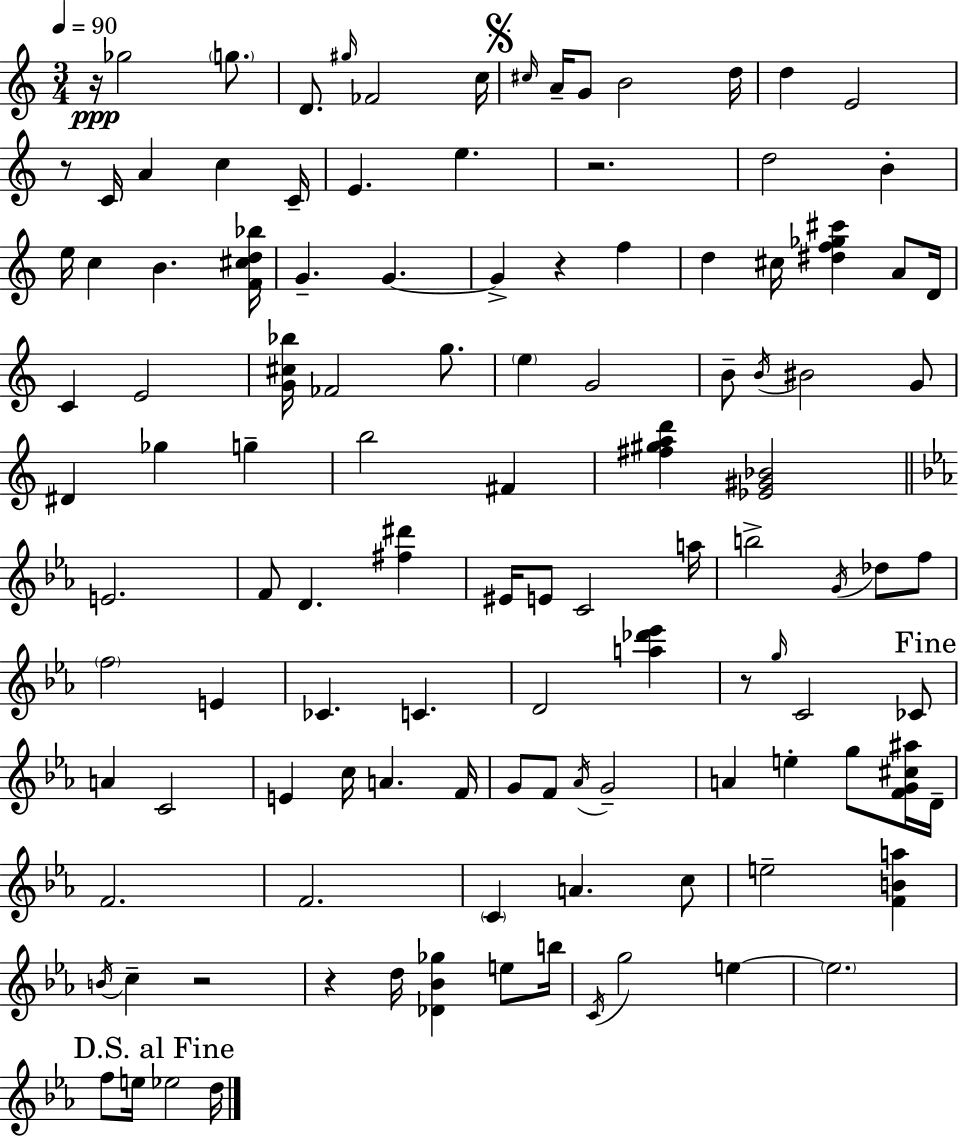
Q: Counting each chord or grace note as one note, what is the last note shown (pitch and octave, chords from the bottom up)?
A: D5